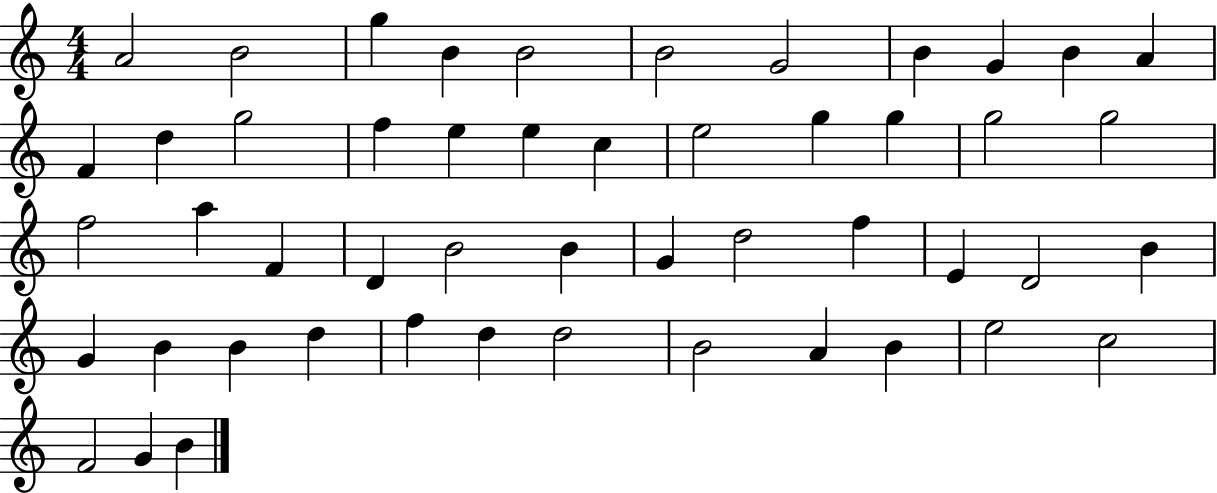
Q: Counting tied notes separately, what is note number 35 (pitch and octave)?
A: B4